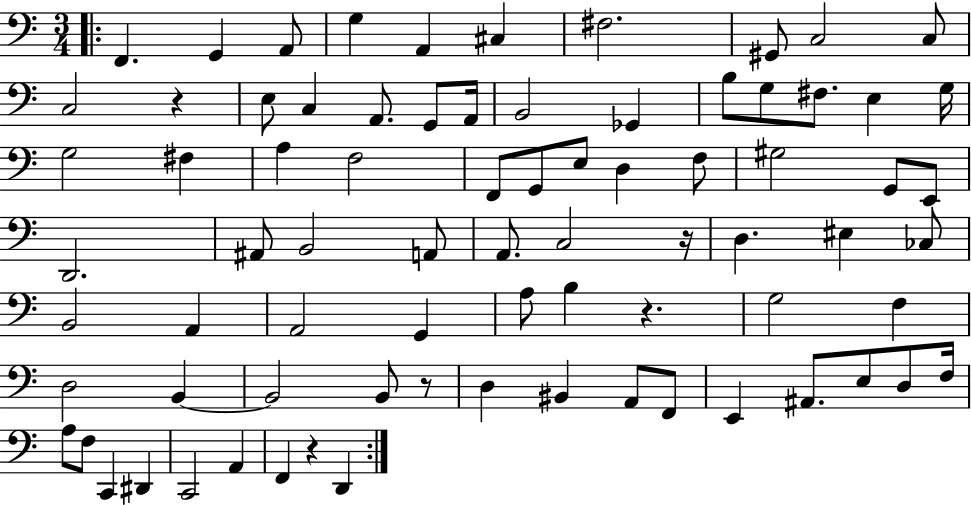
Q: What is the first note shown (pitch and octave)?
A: F2